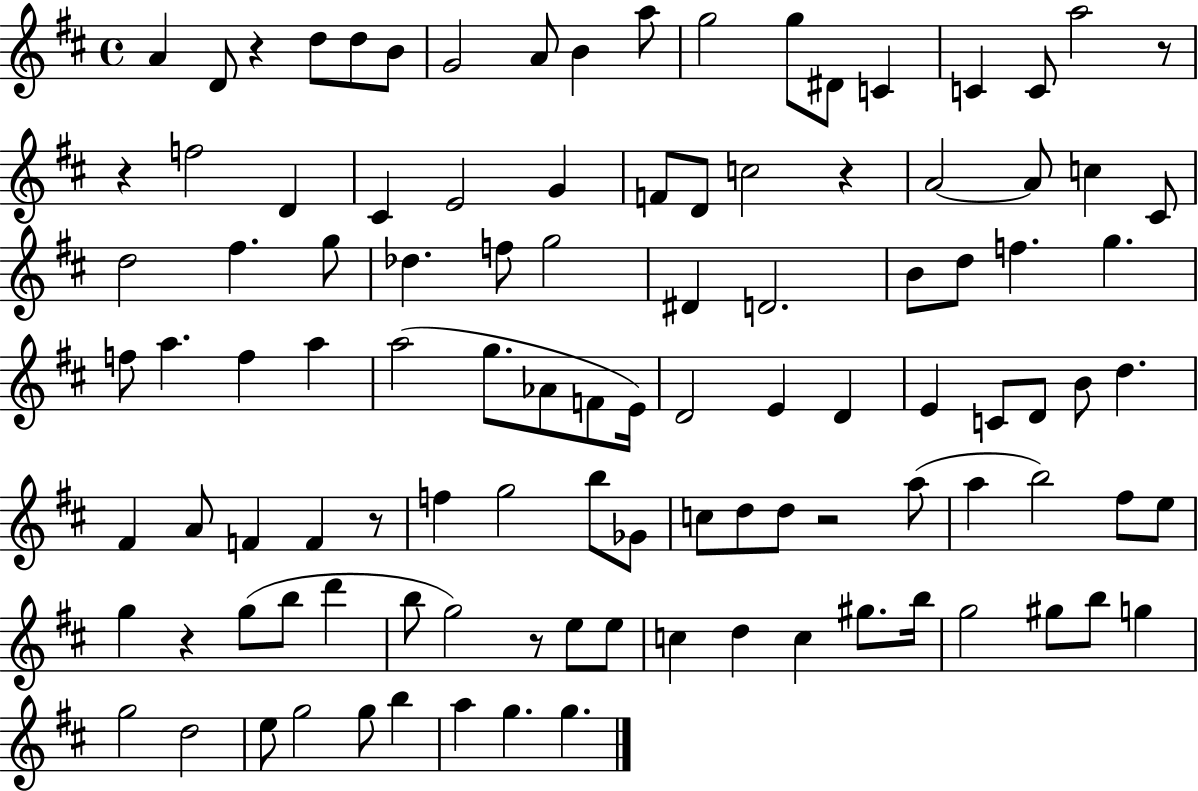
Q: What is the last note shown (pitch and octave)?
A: G5